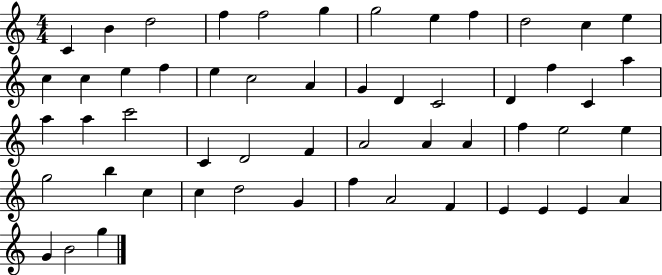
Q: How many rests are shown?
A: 0